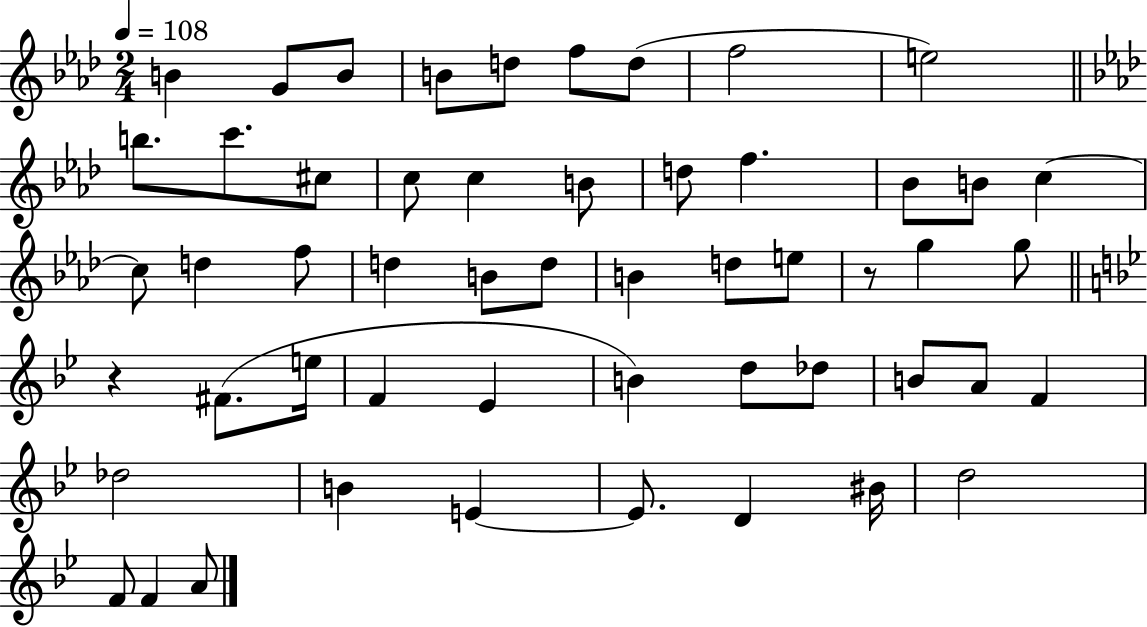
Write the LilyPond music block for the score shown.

{
  \clef treble
  \numericTimeSignature
  \time 2/4
  \key aes \major
  \tempo 4 = 108
  b'4 g'8 b'8 | b'8 d''8 f''8 d''8( | f''2 | e''2) | \break \bar "||" \break \key aes \major b''8. c'''8. cis''8 | c''8 c''4 b'8 | d''8 f''4. | bes'8 b'8 c''4~ | \break c''8 d''4 f''8 | d''4 b'8 d''8 | b'4 d''8 e''8 | r8 g''4 g''8 | \break \bar "||" \break \key g \minor r4 fis'8.( e''16 | f'4 ees'4 | b'4) d''8 des''8 | b'8 a'8 f'4 | \break des''2 | b'4 e'4~ | e'8. d'4 bis'16 | d''2 | \break f'8 f'4 a'8 | \bar "|."
}